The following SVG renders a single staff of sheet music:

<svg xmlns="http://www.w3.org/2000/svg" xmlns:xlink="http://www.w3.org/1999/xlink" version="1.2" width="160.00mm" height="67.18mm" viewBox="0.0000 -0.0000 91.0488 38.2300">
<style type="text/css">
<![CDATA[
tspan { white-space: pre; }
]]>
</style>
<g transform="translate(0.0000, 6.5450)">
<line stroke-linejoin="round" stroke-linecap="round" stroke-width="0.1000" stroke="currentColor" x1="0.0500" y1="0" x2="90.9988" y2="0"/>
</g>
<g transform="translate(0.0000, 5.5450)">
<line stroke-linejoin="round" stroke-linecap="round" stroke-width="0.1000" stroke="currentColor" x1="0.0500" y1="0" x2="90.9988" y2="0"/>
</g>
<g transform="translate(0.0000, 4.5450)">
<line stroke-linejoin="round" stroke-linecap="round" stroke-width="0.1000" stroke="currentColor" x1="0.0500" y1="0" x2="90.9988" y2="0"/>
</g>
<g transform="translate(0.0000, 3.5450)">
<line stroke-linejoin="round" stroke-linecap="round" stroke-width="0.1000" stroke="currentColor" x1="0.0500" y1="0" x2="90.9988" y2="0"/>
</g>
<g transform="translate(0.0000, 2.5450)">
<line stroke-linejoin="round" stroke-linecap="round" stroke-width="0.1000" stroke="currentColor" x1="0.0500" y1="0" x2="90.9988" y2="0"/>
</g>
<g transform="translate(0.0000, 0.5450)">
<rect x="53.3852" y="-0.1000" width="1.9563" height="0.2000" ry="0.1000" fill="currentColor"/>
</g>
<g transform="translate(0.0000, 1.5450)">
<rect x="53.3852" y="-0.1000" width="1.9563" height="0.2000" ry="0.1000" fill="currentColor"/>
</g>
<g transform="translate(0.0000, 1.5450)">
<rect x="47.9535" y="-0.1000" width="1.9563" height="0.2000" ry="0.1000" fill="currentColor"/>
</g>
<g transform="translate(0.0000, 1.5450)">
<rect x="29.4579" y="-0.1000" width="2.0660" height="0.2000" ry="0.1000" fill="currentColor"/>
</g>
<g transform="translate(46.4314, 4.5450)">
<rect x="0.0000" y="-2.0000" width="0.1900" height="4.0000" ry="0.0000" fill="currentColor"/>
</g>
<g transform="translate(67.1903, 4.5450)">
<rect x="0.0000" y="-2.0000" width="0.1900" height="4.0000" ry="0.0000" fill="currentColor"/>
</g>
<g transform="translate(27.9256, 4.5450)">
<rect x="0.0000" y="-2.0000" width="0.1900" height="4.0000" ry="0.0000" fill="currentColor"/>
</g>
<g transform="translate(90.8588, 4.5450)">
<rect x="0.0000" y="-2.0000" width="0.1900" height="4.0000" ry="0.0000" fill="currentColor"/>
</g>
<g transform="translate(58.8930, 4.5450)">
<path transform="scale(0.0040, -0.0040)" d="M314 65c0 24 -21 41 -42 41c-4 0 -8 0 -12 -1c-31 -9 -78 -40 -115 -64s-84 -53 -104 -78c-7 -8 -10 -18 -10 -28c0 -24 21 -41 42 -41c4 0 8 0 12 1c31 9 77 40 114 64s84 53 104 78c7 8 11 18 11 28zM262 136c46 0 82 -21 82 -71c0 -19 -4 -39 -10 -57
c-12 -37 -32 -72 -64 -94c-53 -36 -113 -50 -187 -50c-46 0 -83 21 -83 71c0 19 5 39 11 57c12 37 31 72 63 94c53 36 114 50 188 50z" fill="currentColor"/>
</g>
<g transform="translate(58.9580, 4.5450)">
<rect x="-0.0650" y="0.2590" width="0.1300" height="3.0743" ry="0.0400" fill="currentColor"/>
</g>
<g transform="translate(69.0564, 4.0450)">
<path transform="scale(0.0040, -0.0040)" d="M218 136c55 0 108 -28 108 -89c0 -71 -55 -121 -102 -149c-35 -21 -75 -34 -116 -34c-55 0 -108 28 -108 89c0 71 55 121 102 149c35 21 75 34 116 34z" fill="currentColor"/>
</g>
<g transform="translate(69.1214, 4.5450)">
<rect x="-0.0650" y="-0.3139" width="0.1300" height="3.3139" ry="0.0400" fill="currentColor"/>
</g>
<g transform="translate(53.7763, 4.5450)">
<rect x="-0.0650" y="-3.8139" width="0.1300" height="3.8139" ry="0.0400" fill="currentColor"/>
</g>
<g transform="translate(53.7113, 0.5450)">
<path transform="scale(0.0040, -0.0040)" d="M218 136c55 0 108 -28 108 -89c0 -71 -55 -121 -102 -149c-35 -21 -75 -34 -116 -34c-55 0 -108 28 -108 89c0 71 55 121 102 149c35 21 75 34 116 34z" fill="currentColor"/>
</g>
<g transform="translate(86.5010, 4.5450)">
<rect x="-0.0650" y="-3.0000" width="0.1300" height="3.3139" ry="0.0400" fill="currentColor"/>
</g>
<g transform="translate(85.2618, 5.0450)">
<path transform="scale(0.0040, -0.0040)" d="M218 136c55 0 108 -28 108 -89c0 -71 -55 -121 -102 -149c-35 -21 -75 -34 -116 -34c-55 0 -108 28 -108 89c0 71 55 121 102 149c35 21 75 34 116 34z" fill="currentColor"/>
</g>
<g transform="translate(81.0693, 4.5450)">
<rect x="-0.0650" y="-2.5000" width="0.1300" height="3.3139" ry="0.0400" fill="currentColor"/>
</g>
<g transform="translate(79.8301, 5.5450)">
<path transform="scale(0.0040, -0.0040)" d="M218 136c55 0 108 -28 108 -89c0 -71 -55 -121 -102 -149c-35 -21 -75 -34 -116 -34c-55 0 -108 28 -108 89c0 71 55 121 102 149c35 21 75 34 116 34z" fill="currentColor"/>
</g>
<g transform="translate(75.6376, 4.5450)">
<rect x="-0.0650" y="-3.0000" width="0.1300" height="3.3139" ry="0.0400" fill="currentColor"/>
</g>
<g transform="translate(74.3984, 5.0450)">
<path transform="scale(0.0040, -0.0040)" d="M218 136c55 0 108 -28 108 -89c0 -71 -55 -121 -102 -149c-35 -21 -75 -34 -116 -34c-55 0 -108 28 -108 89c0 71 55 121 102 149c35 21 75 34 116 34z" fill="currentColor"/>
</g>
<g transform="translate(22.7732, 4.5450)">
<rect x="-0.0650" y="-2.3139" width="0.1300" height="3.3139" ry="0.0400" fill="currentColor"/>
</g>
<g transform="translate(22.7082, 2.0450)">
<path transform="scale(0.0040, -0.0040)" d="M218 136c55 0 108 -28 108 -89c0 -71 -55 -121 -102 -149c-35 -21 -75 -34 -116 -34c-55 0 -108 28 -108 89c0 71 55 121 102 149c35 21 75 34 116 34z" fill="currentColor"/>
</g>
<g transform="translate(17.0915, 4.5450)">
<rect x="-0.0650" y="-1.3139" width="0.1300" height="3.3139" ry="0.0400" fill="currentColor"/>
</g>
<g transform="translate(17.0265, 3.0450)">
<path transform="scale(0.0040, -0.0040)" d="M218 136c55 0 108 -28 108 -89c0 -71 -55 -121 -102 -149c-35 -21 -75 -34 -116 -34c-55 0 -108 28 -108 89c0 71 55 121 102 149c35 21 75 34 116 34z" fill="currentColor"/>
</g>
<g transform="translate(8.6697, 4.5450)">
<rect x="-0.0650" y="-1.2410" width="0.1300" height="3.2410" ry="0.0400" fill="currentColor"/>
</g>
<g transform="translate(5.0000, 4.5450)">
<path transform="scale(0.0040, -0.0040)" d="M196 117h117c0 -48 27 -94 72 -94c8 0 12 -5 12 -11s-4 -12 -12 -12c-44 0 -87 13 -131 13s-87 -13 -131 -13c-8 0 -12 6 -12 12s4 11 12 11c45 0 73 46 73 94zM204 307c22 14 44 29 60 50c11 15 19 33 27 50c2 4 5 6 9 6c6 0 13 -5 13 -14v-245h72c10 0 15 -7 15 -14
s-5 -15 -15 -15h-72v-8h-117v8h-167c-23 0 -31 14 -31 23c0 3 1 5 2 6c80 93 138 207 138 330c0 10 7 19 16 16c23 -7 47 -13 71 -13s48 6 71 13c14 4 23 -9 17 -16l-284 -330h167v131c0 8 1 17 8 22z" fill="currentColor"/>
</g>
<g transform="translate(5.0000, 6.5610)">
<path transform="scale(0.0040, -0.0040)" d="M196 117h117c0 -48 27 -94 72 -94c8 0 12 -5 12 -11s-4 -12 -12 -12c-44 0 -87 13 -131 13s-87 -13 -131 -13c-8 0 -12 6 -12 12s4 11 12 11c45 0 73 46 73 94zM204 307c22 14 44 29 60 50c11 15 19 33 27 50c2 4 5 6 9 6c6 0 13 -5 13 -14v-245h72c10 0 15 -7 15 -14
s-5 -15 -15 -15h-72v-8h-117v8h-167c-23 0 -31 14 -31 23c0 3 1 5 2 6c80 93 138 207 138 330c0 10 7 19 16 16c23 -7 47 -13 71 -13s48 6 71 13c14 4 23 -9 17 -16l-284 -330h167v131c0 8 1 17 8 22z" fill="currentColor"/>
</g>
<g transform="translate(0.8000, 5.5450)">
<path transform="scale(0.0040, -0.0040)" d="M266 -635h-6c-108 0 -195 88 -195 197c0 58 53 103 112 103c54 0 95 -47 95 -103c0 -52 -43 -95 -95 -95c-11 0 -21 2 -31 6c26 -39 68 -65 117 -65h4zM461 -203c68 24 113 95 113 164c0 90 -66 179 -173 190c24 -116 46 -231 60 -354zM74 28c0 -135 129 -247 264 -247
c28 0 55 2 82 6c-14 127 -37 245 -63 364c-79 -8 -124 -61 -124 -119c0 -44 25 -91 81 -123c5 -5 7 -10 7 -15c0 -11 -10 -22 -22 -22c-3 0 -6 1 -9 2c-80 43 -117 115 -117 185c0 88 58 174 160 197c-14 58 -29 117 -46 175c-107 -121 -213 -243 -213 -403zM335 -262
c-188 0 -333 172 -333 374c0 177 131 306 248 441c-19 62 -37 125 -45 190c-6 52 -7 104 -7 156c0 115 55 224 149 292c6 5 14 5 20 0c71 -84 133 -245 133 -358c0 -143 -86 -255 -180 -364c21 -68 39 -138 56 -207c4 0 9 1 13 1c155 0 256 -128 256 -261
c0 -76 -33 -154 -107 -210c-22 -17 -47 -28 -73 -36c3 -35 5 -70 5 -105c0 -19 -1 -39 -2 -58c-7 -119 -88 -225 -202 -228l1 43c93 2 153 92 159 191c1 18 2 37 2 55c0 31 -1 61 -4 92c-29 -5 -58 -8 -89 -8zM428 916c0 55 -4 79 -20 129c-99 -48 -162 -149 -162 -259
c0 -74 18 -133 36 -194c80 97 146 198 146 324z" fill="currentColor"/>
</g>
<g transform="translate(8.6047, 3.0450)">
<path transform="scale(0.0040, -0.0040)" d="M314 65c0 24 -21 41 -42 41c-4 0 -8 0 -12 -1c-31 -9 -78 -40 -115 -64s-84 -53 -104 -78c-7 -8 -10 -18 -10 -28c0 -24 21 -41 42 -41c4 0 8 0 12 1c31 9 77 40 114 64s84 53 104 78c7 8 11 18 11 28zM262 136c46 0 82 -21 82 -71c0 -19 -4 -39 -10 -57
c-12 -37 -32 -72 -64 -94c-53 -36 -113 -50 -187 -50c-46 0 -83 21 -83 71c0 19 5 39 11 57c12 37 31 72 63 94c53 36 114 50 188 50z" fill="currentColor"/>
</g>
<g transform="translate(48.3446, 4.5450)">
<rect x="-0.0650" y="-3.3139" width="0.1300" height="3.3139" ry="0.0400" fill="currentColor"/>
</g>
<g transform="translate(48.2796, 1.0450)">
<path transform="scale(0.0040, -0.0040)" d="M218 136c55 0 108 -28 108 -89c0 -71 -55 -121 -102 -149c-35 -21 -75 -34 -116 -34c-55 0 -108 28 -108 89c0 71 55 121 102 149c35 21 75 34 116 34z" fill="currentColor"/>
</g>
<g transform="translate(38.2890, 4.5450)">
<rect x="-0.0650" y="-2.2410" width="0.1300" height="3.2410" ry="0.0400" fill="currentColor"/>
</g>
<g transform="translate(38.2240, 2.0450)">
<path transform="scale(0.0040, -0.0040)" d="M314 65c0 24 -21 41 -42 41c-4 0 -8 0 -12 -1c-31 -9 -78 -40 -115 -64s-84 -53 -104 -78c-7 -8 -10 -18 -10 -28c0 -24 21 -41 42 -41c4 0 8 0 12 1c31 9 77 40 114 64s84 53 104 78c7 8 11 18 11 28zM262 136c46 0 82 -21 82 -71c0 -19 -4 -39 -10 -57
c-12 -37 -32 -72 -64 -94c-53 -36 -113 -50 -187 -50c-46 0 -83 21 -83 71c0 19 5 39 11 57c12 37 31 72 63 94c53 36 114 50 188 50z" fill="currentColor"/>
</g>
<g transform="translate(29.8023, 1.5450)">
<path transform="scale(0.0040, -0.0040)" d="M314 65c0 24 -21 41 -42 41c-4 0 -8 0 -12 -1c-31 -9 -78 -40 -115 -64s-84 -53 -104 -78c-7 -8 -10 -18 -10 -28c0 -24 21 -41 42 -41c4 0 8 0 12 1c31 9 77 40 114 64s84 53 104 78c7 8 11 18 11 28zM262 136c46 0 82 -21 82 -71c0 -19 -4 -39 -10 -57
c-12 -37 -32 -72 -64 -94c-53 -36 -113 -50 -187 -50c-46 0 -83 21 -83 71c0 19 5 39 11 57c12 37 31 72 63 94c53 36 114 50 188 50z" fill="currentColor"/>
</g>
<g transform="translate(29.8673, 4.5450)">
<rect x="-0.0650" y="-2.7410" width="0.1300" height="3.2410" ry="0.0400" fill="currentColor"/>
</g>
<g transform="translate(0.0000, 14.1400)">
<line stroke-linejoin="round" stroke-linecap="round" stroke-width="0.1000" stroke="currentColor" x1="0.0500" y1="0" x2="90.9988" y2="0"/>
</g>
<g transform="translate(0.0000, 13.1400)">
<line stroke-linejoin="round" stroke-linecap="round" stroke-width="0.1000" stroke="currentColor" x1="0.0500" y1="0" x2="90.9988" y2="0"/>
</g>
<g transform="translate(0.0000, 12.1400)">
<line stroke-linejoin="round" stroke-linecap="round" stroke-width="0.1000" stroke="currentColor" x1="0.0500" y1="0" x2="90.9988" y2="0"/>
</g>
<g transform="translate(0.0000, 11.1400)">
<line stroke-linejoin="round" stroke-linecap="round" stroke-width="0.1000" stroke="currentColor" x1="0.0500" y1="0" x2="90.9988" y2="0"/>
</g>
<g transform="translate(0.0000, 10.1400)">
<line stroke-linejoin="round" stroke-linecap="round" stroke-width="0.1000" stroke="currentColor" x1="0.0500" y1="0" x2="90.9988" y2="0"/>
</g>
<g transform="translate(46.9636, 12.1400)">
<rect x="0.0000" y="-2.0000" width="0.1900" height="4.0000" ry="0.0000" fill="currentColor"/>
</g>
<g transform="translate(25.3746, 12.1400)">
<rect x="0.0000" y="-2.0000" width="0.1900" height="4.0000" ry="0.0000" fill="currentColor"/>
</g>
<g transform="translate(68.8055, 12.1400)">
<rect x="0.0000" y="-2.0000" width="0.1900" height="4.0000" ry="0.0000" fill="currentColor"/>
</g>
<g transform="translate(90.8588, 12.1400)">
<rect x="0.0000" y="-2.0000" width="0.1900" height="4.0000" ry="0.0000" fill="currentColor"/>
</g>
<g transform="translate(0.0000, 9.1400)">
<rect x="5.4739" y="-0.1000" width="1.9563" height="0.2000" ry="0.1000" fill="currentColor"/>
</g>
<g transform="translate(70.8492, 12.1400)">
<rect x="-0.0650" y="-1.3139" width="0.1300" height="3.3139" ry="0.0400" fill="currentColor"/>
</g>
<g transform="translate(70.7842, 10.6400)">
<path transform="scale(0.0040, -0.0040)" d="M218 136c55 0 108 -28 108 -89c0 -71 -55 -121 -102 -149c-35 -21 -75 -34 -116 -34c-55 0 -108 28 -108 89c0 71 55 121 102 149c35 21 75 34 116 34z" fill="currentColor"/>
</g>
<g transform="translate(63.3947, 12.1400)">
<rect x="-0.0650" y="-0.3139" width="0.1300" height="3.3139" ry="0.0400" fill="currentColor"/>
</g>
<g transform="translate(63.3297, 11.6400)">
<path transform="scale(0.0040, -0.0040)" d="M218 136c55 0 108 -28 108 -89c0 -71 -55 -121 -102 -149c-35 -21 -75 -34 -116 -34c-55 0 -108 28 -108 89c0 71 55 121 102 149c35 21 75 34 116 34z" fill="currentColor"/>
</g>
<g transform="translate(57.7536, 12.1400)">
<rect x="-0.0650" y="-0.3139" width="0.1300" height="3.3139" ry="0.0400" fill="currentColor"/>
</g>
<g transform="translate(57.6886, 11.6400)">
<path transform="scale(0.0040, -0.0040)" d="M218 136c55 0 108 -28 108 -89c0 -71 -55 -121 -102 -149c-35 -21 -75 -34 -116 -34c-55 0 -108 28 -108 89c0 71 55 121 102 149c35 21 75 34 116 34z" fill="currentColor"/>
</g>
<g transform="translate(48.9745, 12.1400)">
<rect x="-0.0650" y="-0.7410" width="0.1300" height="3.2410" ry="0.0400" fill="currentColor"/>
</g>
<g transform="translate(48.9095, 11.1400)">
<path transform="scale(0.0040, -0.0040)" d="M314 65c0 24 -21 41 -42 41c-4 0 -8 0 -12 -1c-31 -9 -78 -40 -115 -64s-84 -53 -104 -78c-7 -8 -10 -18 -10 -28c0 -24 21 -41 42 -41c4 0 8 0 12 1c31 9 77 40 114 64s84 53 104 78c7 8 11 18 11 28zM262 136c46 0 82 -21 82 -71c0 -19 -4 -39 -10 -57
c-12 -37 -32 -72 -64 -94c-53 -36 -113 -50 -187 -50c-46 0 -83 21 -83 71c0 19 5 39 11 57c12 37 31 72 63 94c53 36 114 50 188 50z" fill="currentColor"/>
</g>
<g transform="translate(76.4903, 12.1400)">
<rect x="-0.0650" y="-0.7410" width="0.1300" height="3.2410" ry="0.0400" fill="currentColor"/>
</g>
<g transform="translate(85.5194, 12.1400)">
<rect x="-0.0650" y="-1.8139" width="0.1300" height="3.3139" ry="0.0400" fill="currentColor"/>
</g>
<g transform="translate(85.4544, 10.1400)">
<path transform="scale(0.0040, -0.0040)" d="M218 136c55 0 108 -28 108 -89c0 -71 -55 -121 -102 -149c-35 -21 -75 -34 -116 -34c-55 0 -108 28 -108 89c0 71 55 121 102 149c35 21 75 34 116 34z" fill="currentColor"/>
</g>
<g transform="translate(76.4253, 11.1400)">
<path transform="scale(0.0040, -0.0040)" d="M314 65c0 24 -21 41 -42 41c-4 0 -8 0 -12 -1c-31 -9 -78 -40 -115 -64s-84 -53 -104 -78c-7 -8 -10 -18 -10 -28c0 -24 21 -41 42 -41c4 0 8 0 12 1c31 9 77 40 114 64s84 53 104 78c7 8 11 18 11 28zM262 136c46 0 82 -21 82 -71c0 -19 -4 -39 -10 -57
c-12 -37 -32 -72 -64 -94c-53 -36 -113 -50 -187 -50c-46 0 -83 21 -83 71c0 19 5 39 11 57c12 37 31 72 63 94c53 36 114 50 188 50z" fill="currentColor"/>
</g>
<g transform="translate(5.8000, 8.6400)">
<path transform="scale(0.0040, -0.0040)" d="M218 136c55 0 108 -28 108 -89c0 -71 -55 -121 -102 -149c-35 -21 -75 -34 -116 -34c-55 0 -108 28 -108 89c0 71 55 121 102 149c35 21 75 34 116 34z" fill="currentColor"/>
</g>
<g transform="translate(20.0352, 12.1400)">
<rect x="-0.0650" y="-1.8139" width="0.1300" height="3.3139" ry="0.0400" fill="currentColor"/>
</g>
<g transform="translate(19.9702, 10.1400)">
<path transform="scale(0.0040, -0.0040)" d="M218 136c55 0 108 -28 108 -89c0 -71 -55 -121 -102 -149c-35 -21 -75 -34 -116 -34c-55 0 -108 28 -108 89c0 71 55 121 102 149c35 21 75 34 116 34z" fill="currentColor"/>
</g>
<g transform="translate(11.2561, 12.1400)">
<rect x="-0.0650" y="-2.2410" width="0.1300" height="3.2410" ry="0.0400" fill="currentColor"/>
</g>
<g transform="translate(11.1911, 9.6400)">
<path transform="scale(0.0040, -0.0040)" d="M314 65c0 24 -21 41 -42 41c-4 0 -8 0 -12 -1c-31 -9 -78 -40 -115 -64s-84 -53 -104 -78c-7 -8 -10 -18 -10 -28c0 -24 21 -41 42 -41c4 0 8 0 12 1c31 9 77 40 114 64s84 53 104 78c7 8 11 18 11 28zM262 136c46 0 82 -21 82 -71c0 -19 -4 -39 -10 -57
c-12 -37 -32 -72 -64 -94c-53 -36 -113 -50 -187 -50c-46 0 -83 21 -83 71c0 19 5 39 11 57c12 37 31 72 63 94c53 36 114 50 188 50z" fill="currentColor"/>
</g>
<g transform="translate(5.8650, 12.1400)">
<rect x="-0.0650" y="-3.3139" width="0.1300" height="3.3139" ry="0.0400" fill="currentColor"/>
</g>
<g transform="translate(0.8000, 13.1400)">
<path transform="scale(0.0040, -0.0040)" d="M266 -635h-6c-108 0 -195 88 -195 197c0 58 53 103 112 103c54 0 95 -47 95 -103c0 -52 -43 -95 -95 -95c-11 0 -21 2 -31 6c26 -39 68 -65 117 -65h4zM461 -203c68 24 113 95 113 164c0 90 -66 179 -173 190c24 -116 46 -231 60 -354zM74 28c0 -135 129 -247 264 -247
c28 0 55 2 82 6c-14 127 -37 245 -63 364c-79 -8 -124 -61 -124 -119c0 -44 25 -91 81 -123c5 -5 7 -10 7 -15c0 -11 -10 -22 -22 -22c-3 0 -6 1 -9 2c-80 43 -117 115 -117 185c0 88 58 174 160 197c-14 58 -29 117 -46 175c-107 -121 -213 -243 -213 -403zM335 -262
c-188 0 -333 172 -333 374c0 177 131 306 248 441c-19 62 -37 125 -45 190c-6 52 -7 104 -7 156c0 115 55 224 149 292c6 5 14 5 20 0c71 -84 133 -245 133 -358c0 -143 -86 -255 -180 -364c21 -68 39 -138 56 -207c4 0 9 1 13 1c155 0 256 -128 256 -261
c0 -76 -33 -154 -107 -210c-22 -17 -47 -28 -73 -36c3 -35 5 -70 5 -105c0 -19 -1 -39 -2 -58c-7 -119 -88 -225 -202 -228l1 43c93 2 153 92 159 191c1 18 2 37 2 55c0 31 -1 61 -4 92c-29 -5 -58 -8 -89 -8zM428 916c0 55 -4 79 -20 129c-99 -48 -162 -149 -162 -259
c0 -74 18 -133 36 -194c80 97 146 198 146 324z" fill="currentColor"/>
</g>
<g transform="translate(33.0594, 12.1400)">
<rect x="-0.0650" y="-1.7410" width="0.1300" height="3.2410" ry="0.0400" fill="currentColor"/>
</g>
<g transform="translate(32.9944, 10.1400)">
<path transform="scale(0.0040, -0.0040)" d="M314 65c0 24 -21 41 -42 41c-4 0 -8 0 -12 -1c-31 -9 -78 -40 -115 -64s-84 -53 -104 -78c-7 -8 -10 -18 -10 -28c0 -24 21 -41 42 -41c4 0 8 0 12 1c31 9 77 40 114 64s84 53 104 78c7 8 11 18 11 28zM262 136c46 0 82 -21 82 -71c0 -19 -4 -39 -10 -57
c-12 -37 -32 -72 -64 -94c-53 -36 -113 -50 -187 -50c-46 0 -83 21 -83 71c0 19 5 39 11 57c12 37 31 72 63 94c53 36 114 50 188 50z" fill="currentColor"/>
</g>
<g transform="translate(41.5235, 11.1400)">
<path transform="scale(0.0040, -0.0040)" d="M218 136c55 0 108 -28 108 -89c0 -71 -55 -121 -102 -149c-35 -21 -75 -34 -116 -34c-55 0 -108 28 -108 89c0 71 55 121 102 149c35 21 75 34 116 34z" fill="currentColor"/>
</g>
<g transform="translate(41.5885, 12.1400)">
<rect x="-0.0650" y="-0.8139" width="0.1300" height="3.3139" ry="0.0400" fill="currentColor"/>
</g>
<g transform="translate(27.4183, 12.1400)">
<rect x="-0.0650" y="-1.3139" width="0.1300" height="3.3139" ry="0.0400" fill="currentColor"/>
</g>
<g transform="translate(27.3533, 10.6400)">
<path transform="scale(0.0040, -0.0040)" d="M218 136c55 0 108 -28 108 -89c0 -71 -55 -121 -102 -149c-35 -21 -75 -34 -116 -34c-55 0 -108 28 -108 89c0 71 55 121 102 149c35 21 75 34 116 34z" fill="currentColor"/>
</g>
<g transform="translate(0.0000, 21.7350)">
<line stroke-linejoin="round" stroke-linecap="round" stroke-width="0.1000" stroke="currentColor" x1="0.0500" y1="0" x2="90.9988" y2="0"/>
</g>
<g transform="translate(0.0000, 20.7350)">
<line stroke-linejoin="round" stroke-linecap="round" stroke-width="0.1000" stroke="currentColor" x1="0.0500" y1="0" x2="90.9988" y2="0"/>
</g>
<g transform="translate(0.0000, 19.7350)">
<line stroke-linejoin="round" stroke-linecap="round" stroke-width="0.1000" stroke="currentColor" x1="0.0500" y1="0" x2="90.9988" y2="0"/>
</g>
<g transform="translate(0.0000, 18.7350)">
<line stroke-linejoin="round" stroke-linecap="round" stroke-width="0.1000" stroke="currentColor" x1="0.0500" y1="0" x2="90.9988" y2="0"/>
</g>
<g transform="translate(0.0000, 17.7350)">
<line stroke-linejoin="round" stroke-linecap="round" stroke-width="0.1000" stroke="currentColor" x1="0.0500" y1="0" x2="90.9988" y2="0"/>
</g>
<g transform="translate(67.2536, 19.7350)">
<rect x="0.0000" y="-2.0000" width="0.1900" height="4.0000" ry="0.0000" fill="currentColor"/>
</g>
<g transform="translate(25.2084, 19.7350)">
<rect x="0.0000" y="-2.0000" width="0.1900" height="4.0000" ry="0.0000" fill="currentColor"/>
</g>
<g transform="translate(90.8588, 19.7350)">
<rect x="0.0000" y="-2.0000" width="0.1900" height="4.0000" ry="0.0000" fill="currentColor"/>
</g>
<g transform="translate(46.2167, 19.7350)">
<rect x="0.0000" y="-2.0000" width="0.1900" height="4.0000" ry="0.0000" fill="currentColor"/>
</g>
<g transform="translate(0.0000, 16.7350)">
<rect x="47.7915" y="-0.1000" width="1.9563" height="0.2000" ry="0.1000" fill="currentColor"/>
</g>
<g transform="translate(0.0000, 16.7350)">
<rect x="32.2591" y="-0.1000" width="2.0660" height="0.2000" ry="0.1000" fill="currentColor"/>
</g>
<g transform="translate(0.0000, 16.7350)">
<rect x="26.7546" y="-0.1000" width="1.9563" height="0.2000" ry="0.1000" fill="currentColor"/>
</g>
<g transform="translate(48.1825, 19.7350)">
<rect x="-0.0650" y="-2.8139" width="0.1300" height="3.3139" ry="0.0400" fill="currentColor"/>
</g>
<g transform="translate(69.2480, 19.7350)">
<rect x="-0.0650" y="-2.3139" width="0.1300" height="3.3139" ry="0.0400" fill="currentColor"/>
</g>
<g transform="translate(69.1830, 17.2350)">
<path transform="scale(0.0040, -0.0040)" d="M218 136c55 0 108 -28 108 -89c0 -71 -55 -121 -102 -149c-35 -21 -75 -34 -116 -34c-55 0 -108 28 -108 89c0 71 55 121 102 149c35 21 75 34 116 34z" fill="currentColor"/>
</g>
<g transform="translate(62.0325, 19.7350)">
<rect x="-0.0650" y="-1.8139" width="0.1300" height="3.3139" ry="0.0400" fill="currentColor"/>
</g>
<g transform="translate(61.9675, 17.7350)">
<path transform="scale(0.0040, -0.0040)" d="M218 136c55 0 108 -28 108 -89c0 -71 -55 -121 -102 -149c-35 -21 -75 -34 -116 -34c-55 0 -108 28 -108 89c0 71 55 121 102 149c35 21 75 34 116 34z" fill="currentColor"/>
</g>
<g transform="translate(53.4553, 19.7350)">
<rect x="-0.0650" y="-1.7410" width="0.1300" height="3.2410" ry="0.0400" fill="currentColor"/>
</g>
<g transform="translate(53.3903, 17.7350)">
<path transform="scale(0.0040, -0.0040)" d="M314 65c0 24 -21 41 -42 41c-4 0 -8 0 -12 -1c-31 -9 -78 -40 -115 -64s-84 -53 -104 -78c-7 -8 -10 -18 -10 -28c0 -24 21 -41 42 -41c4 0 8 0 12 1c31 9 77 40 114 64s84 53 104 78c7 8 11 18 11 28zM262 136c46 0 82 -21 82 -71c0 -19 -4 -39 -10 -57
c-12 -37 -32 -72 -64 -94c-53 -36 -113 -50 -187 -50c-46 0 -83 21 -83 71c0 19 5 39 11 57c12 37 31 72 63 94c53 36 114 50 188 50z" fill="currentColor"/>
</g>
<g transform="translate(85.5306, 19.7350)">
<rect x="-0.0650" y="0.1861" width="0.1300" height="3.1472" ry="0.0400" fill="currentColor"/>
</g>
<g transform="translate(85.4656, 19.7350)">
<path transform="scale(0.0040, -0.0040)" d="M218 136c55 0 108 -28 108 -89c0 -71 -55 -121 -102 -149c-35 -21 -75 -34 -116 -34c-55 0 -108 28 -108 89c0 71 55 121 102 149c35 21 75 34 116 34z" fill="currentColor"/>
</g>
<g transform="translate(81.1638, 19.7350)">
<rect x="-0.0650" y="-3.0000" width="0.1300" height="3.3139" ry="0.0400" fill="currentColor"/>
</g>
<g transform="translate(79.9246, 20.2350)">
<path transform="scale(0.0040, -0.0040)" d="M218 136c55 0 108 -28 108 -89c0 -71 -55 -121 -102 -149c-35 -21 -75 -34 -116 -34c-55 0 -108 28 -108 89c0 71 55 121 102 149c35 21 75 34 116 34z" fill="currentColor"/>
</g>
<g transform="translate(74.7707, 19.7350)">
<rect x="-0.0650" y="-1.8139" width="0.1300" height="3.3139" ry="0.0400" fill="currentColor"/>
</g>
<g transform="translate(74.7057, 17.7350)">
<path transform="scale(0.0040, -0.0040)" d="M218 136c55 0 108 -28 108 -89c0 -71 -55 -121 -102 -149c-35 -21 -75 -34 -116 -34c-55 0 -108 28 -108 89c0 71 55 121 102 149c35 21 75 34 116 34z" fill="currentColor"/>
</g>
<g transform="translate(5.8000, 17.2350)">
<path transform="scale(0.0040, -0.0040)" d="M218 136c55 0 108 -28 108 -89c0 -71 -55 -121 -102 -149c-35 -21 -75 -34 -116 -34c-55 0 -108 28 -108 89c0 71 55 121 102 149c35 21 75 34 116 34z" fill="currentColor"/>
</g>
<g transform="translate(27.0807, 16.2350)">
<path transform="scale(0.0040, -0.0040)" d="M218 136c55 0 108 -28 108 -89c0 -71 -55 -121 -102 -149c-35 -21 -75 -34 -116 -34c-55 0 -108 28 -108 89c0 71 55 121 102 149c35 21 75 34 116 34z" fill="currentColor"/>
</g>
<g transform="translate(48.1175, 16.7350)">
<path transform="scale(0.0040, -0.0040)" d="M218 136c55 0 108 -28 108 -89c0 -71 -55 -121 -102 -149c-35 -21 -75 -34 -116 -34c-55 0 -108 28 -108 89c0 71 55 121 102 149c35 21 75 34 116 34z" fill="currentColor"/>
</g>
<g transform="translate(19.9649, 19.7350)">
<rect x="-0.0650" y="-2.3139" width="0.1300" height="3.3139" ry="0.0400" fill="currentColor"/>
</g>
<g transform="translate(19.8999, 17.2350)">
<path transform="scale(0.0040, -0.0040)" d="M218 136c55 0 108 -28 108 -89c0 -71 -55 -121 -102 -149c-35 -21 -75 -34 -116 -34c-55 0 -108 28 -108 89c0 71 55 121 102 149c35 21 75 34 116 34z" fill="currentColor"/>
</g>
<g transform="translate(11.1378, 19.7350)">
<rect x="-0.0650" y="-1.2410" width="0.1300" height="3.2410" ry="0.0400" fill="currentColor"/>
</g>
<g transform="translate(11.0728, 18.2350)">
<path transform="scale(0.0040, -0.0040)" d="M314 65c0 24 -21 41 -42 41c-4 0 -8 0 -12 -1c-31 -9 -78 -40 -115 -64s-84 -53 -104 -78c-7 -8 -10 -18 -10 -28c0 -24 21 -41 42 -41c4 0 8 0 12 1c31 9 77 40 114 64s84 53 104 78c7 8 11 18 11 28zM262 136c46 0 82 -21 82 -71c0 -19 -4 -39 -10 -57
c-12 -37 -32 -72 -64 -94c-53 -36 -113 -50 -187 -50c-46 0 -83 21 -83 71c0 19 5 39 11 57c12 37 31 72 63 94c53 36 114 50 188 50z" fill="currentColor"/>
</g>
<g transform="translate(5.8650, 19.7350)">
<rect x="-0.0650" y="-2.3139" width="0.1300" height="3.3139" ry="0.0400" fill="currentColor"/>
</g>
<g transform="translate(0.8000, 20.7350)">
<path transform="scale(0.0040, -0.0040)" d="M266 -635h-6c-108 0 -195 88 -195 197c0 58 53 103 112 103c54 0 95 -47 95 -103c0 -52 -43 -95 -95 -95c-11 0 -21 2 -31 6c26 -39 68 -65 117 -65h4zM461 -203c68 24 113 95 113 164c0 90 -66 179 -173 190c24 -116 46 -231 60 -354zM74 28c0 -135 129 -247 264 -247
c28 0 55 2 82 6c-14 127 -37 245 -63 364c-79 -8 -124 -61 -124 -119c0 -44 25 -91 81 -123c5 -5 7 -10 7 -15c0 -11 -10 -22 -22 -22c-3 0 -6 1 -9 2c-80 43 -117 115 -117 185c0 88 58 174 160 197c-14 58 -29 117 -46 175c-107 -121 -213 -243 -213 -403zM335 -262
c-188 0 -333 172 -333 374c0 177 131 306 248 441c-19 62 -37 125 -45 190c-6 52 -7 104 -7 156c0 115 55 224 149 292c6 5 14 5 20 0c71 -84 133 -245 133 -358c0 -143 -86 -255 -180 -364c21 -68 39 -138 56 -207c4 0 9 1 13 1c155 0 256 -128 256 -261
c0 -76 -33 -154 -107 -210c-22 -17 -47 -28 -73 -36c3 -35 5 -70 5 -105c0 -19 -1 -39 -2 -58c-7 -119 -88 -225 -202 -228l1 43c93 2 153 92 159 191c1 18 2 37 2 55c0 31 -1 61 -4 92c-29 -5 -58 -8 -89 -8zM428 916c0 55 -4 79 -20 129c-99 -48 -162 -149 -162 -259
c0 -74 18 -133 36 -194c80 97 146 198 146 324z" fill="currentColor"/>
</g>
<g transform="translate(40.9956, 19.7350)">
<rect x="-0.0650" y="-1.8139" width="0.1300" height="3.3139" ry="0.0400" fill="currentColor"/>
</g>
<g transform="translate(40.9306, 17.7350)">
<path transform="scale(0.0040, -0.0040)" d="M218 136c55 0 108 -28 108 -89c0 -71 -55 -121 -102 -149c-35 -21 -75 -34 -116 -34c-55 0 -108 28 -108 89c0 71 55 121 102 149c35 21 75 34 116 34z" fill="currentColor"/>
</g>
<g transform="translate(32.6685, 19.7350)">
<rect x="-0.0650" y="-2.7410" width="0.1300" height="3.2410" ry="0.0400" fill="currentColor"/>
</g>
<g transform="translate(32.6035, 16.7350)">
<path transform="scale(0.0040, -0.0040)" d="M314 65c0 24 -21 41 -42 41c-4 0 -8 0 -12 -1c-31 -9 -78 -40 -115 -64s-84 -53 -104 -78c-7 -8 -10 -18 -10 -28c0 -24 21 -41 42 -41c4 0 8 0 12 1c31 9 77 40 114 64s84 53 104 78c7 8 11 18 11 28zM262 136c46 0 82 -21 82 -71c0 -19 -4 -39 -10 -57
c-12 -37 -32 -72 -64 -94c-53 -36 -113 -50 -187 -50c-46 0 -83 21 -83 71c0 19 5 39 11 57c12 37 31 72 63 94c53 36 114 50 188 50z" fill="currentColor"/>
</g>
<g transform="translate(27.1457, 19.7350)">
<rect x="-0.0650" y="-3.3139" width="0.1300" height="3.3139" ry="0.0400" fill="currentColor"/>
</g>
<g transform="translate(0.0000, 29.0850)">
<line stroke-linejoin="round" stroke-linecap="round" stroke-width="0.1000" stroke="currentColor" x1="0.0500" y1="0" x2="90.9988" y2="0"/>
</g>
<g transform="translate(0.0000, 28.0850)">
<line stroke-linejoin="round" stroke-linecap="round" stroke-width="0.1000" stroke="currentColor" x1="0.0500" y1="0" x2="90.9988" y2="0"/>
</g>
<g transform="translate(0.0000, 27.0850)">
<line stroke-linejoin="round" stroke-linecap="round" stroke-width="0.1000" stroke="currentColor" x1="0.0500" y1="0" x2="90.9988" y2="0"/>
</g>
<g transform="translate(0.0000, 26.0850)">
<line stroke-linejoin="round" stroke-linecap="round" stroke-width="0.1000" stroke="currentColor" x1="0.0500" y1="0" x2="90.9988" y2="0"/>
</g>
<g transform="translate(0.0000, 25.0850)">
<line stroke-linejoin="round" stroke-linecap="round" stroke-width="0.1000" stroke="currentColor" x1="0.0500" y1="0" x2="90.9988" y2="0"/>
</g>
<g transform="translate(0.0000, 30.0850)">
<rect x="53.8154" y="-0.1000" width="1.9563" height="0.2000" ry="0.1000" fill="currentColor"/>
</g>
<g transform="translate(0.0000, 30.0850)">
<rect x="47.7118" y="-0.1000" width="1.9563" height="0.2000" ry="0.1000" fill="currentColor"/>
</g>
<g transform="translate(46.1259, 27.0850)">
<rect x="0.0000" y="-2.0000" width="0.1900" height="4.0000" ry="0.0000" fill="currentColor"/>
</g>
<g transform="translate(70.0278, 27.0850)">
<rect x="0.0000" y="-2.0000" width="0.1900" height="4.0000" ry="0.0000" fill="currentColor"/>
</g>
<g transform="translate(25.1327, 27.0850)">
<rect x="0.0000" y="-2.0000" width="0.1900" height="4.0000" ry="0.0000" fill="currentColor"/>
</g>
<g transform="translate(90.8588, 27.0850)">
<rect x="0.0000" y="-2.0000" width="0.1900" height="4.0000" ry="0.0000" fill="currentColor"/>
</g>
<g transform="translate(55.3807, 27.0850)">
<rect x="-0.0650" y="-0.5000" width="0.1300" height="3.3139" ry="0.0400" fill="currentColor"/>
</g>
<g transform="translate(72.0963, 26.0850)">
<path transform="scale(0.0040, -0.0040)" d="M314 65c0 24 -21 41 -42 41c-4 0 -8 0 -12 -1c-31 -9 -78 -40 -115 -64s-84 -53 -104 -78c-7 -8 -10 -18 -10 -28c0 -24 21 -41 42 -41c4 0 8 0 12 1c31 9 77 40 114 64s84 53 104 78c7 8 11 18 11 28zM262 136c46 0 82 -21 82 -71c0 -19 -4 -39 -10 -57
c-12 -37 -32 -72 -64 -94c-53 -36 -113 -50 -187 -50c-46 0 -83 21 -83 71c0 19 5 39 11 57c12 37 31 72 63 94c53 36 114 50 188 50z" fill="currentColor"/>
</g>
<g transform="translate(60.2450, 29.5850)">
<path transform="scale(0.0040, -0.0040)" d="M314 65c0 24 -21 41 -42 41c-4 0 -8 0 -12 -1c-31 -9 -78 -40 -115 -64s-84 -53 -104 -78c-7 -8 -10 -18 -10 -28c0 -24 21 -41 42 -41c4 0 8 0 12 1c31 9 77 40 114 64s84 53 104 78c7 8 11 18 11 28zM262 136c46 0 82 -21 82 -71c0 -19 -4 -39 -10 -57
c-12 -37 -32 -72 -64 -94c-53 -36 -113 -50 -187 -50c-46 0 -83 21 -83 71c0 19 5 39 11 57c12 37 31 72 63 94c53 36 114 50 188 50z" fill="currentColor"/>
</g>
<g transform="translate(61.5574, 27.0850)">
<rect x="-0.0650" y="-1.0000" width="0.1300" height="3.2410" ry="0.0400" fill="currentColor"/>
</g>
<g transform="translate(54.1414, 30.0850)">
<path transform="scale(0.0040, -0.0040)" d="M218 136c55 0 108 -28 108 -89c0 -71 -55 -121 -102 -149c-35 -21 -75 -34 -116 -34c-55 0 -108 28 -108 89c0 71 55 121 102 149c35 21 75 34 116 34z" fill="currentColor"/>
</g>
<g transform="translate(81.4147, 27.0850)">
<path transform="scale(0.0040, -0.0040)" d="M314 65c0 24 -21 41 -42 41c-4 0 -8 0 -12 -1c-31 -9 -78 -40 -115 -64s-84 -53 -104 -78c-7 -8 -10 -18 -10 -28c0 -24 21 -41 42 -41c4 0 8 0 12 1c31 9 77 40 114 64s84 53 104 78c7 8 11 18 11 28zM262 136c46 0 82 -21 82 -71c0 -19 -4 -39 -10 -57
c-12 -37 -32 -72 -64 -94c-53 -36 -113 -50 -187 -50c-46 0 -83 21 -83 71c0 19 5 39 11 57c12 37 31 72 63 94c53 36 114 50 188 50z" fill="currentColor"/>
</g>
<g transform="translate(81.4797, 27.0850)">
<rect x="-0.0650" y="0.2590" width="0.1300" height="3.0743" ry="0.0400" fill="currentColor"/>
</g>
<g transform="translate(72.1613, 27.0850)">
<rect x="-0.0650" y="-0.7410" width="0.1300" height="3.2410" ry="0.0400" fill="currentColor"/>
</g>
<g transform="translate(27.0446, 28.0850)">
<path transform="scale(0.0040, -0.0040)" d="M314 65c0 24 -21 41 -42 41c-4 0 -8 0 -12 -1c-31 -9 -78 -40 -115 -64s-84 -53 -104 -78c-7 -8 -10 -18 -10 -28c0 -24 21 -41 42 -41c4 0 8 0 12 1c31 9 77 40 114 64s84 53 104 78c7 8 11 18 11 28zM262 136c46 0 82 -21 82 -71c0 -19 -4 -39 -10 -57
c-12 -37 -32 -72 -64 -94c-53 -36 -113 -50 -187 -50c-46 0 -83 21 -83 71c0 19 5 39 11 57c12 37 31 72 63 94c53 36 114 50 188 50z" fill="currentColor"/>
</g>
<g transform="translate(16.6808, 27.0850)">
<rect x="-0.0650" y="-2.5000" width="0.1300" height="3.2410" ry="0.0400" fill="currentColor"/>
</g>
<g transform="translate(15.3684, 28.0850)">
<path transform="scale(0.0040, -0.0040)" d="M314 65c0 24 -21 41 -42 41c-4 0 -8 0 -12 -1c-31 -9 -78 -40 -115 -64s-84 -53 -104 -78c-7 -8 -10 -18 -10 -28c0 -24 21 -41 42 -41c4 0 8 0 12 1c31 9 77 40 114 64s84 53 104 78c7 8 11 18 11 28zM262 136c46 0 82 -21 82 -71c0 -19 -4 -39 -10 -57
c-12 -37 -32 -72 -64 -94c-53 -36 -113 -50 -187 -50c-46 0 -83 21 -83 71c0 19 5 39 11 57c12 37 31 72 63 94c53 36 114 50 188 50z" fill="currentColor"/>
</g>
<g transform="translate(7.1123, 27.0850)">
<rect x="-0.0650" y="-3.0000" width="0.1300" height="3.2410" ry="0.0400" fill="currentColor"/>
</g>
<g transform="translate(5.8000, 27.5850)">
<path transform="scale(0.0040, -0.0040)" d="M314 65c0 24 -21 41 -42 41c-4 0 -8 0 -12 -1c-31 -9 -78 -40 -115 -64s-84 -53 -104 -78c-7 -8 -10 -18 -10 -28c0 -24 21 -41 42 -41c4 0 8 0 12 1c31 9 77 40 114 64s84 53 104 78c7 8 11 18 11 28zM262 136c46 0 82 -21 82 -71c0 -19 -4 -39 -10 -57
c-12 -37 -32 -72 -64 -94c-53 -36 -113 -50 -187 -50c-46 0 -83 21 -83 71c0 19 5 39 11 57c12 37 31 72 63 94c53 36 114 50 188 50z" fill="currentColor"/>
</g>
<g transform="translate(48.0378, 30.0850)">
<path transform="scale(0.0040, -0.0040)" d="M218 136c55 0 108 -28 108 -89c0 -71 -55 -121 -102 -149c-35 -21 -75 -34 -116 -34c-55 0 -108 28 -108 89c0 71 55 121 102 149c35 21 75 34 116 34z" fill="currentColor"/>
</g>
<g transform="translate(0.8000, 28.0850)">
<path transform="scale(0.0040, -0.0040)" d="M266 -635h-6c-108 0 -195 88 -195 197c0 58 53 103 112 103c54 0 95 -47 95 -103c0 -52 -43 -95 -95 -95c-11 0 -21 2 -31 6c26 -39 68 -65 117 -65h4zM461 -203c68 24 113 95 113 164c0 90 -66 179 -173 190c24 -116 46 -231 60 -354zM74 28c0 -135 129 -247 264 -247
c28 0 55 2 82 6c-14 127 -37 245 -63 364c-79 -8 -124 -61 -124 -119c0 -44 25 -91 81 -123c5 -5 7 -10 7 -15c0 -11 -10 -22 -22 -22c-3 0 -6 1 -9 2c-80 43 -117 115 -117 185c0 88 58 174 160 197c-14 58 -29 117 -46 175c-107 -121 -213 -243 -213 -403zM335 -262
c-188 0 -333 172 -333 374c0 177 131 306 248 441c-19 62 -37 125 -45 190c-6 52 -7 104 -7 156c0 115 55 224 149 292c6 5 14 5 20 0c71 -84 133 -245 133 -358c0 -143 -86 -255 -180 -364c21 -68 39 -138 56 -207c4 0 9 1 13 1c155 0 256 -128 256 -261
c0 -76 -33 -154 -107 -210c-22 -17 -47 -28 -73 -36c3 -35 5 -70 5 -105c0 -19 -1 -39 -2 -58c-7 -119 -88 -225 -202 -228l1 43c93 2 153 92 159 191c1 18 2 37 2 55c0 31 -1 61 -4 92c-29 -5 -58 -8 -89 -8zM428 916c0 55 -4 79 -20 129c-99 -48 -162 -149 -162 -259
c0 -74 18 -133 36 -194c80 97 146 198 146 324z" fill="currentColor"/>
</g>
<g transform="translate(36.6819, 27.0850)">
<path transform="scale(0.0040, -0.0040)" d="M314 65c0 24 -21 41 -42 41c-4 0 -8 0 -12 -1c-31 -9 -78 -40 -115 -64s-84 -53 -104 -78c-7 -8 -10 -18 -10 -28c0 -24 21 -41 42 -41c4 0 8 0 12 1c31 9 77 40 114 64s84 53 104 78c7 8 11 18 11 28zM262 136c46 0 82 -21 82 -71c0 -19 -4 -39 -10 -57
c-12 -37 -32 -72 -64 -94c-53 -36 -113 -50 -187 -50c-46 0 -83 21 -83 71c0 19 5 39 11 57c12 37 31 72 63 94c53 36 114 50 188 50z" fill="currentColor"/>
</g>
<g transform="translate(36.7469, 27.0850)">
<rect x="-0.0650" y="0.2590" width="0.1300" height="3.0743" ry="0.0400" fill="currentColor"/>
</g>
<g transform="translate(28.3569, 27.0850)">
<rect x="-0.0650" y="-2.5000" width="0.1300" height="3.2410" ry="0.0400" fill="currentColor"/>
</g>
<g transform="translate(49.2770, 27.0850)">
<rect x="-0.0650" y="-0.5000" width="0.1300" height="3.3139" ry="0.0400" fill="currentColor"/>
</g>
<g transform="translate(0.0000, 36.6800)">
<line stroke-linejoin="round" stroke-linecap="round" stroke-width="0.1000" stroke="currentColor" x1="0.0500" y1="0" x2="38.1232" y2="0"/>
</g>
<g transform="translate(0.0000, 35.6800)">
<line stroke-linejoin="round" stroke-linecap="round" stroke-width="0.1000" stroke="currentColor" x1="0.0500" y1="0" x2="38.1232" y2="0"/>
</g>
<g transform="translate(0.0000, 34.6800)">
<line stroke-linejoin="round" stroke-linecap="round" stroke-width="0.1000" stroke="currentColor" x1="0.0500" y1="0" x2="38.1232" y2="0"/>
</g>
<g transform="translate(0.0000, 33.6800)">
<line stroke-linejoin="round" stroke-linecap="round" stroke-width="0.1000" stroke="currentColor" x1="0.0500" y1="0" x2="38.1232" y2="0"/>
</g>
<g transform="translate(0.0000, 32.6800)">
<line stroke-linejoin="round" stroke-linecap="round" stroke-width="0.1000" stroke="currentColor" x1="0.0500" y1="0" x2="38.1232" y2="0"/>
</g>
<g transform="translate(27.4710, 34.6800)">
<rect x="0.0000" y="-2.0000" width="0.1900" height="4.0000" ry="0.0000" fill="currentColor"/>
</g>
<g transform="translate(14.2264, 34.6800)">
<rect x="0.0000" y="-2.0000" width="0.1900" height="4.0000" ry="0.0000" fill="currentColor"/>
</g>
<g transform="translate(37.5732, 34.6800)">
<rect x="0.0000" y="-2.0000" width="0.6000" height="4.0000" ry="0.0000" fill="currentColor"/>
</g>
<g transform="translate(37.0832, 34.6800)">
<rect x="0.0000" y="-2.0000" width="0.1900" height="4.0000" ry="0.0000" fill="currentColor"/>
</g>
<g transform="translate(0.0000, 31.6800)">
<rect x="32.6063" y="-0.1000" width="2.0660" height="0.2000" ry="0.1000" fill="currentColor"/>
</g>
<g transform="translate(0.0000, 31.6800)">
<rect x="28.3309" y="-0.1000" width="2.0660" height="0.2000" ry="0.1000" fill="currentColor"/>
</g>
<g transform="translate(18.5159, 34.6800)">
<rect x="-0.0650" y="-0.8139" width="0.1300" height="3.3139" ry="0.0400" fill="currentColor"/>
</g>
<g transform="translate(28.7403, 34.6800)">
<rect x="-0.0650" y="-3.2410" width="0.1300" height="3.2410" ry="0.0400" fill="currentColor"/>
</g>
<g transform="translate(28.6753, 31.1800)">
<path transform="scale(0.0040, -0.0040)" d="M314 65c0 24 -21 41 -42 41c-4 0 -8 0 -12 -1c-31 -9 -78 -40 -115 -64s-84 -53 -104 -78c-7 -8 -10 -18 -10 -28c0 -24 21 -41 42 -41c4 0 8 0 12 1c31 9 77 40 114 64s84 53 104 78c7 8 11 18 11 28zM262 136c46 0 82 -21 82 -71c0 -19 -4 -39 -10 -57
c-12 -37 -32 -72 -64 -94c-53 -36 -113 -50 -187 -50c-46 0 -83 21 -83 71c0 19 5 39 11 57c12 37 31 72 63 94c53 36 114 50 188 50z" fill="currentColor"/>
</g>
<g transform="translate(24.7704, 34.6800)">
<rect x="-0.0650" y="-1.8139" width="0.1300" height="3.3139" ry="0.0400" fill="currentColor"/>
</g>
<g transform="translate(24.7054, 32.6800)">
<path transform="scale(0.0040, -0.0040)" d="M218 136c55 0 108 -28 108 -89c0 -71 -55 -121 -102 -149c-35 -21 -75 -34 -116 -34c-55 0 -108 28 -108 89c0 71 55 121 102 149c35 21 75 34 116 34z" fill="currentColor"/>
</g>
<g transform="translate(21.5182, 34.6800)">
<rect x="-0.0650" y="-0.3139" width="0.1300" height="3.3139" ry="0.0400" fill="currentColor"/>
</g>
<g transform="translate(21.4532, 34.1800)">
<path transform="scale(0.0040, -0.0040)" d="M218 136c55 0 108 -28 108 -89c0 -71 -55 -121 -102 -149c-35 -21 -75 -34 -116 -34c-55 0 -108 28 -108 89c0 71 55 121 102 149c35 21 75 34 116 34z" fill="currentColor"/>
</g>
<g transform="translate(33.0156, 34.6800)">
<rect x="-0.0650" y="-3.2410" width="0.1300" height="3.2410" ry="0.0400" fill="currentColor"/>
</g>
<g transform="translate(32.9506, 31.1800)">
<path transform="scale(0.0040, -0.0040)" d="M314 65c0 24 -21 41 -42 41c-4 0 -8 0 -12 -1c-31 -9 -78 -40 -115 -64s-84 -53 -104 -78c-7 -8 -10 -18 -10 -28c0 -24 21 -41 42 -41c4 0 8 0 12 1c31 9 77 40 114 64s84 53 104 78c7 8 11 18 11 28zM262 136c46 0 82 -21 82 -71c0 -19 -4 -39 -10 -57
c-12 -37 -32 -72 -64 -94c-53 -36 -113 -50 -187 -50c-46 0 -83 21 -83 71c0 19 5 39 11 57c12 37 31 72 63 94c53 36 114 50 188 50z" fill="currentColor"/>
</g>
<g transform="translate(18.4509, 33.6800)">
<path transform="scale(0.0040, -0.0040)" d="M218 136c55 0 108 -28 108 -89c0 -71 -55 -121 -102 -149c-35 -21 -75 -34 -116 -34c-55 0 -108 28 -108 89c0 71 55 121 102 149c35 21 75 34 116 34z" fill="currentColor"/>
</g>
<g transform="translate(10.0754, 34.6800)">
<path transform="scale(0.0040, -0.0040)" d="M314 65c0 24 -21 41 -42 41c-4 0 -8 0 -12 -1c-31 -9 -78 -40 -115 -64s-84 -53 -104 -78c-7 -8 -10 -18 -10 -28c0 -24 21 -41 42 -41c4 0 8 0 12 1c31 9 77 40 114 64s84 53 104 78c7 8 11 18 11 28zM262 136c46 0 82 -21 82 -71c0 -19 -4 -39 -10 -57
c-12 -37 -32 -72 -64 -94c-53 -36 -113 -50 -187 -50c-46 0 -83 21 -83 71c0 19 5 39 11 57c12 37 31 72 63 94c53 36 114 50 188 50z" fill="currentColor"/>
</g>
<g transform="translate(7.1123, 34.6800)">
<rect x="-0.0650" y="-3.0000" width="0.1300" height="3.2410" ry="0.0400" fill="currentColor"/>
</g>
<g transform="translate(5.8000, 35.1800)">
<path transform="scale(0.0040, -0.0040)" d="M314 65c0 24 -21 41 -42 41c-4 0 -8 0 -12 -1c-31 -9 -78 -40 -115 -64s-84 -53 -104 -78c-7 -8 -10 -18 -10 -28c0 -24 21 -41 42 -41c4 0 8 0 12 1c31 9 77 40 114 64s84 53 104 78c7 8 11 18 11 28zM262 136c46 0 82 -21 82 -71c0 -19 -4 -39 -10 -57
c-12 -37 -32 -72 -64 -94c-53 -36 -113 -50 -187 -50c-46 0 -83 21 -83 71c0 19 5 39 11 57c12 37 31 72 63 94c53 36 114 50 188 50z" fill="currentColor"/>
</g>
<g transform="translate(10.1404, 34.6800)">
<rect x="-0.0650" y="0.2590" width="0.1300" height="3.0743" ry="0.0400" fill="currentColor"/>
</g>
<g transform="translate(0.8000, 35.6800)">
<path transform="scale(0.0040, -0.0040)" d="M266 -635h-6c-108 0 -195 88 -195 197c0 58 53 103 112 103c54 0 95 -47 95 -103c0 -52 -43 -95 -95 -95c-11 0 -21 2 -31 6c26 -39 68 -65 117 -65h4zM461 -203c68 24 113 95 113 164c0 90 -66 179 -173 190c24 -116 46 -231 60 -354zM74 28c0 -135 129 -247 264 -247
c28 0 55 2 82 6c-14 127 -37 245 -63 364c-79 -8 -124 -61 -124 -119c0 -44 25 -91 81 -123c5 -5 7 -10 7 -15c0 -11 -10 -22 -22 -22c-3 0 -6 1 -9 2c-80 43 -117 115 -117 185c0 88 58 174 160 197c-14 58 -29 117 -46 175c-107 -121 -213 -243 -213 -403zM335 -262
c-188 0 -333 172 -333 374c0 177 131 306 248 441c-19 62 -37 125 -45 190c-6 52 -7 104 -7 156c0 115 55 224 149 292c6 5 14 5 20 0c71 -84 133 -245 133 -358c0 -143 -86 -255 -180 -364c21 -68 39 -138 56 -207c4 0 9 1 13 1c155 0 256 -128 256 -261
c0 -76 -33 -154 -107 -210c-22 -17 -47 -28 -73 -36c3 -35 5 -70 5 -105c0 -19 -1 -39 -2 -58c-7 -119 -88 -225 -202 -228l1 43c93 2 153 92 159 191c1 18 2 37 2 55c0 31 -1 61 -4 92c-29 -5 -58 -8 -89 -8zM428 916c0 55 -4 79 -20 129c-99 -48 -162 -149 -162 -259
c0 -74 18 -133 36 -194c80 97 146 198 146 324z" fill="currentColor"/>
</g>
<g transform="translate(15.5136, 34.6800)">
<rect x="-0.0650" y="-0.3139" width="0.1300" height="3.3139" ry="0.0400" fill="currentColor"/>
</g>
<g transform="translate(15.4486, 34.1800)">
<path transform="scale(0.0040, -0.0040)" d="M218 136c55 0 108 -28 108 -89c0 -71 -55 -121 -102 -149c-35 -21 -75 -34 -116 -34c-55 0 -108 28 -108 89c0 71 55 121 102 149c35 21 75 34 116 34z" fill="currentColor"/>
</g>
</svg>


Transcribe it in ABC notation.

X:1
T:
M:4/4
L:1/8
K:C
e4 e2 g2 | a4 g4 | b2 c'2 B4 | c2 A2 G2 A2 |
b2 g4 f2 | e2 f4 d2 | d4 c2 c2 | e2 d4 f2 |
g2 e4 g2 | b2 a4 f2 | a2 f4 f2 | g2 f2 A2 B2 |
A4 G4 | G4 B4 | C2 C2 D4 | d4 B4 |
A4 B4 | c2 d2 c2 f2 | b4 b4 |]